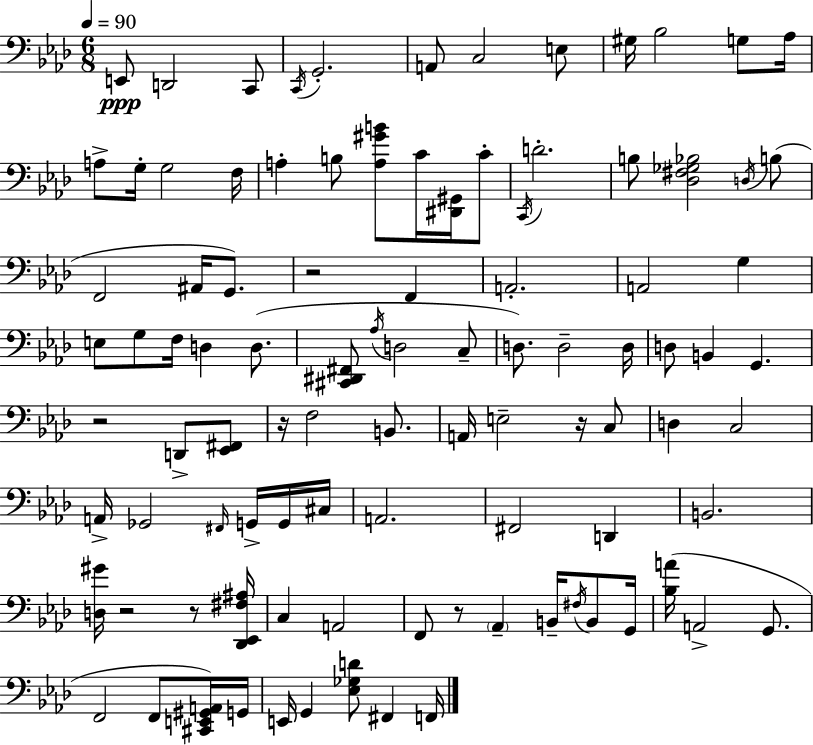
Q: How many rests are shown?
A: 7